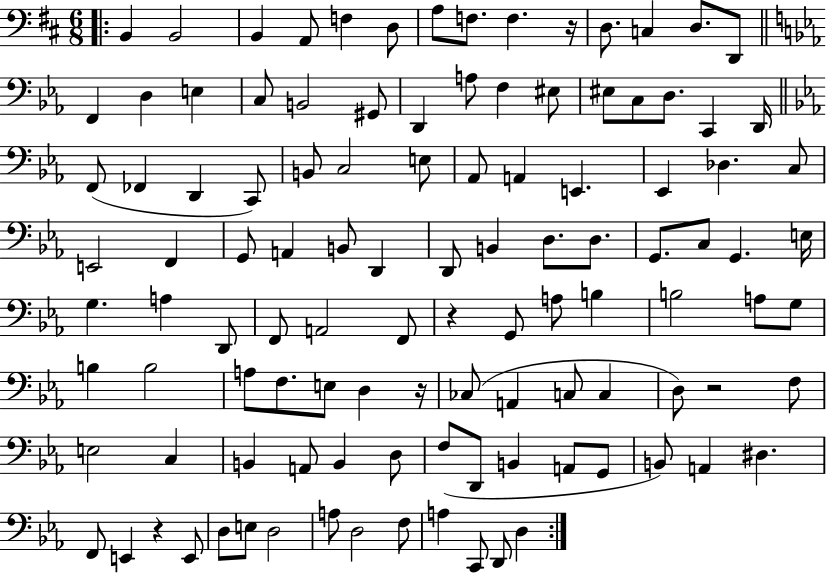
{
  \clef bass
  \numericTimeSignature
  \time 6/8
  \key d \major
  \repeat volta 2 { \bar ".|:" b,4 b,2 | b,4 a,8 f4 d8 | a8 f8. f4. r16 | d8. c4 d8. d,8 | \break \bar "||" \break \key c \minor f,4 d4 e4 | c8 b,2 gis,8 | d,4 a8 f4 eis8 | eis8 c8 d8. c,4 d,16 | \break \bar "||" \break \key ees \major f,8( fes,4 d,4 c,8) | b,8 c2 e8 | aes,8 a,4 e,4. | ees,4 des4. c8 | \break e,2 f,4 | g,8 a,4 b,8 d,4 | d,8 b,4 d8. d8. | g,8. c8 g,4. e16 | \break g4. a4 d,8 | f,8 a,2 f,8 | r4 g,8 a8 b4 | b2 a8 g8 | \break b4 b2 | a8 f8. e8 d4 r16 | ces8( a,4 c8 c4 | d8) r2 f8 | \break e2 c4 | b,4 a,8 b,4 d8 | f8( d,8 b,4 a,8 g,8 | b,8) a,4 dis4. | \break f,8 e,4 r4 e,8 | d8 e8 d2 | a8 d2 f8 | a4 c,8 d,8 d4 | \break }
}